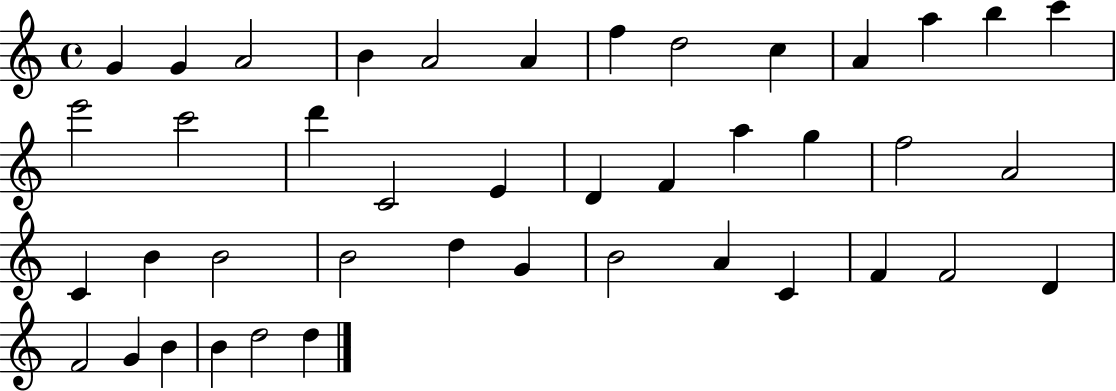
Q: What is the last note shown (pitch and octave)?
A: D5